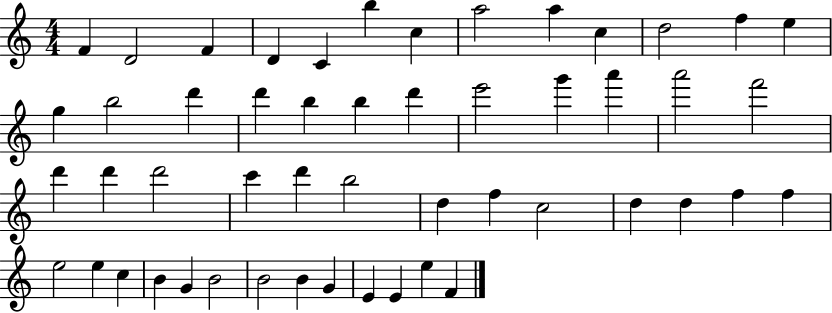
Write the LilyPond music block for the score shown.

{
  \clef treble
  \numericTimeSignature
  \time 4/4
  \key c \major
  f'4 d'2 f'4 | d'4 c'4 b''4 c''4 | a''2 a''4 c''4 | d''2 f''4 e''4 | \break g''4 b''2 d'''4 | d'''4 b''4 b''4 d'''4 | e'''2 g'''4 a'''4 | a'''2 f'''2 | \break d'''4 d'''4 d'''2 | c'''4 d'''4 b''2 | d''4 f''4 c''2 | d''4 d''4 f''4 f''4 | \break e''2 e''4 c''4 | b'4 g'4 b'2 | b'2 b'4 g'4 | e'4 e'4 e''4 f'4 | \break \bar "|."
}